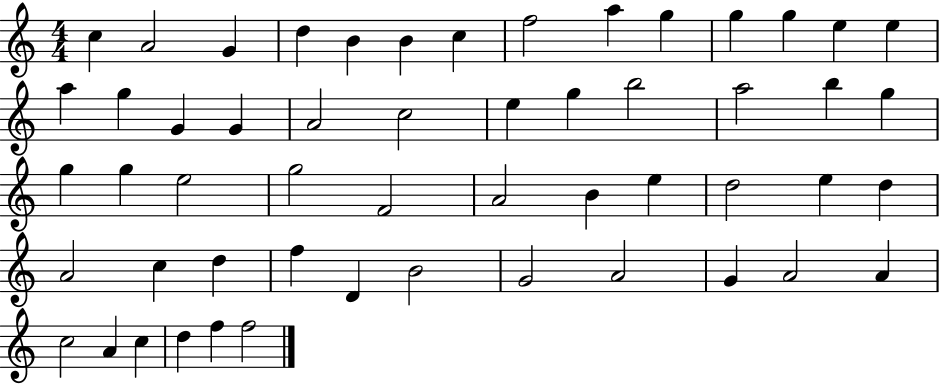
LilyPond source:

{
  \clef treble
  \numericTimeSignature
  \time 4/4
  \key c \major
  c''4 a'2 g'4 | d''4 b'4 b'4 c''4 | f''2 a''4 g''4 | g''4 g''4 e''4 e''4 | \break a''4 g''4 g'4 g'4 | a'2 c''2 | e''4 g''4 b''2 | a''2 b''4 g''4 | \break g''4 g''4 e''2 | g''2 f'2 | a'2 b'4 e''4 | d''2 e''4 d''4 | \break a'2 c''4 d''4 | f''4 d'4 b'2 | g'2 a'2 | g'4 a'2 a'4 | \break c''2 a'4 c''4 | d''4 f''4 f''2 | \bar "|."
}